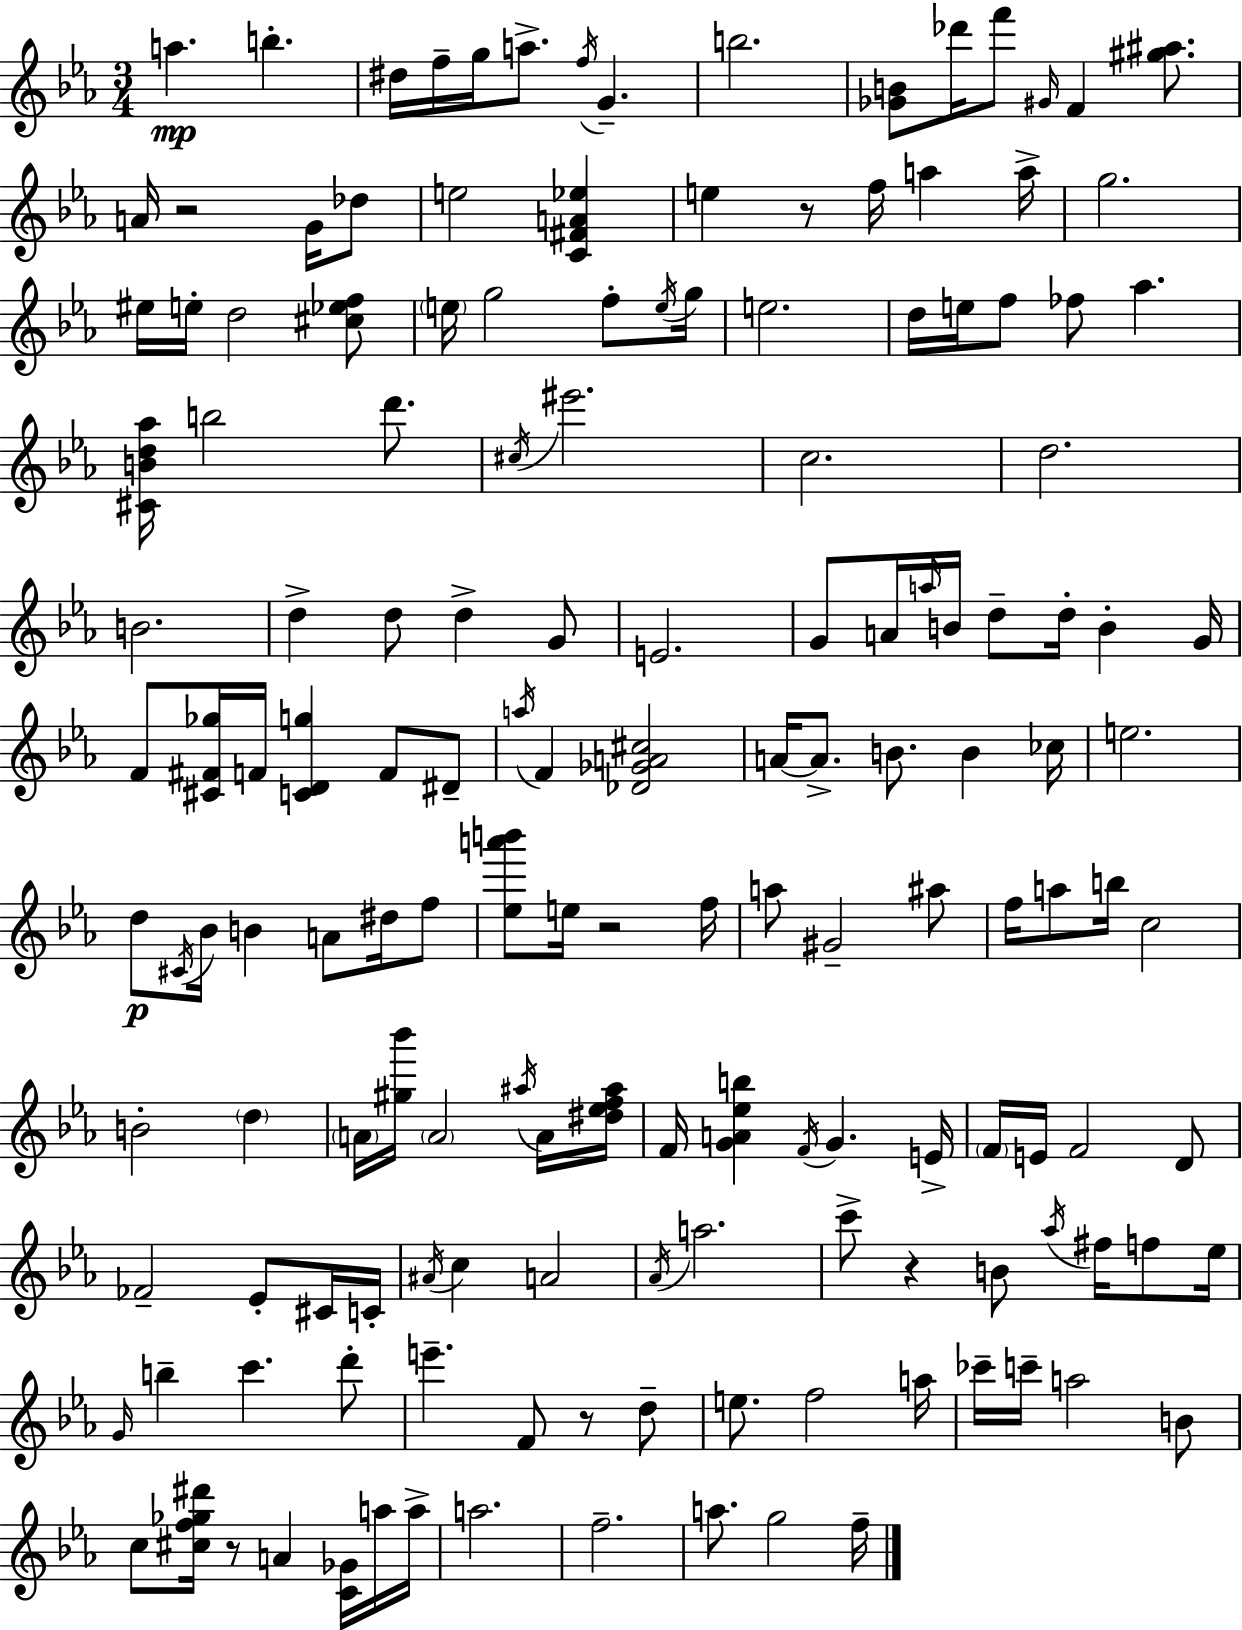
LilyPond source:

{
  \clef treble
  \numericTimeSignature
  \time 3/4
  \key ees \major
  a''4.\mp b''4.-. | dis''16 f''16-- g''16 a''8.-> \acciaccatura { f''16 } g'4.-- | b''2. | <ges' b'>8 des'''16 f'''8 \grace { gis'16 } f'4 <gis'' ais''>8. | \break a'16 r2 g'16 des''8 | e''2 <c' fis' a' ees''>4 | e''4 r8 f''16 a''4 a''16-> | g''2. | \break eis''16 e''16-. d''2 <cis'' ees'' f''>8 | \parenthesize e''16 g''2 f''8-. \acciaccatura { e''16 } g''16 | e''2. | d''16 e''16 f''8 fes''8 aes''4. | \break <cis' b' d'' aes''>16 b''2 d'''8. | \acciaccatura { cis''16 } eis'''2. | c''2. | d''2. | \break b'2. | d''4-> d''8 d''4-> g'8 | e'2. | g'8 a'16 \grace { a''16 } b'16 d''8-- d''16-. b'4-. g'16 | \break f'8 <cis' fis' ges''>16 f'16 <c' d' g''>4 f'8 dis'8-- | \acciaccatura { a''16 } f'4 <des' ges' a' cis''>2 | a'16~ a'8.-> b'8. b'4 ces''16 | e''2. | \break d''8\p \acciaccatura { cis'16 } bes'16 b'4 a'8 dis''16 f''8 | <ees'' a''' b'''>8 e''16 r2 f''16 | a''8 gis'2-- ais''8 | f''16 a''8 b''16 c''2 | \break b'2-. \parenthesize d''4 | \parenthesize a'16 <gis'' bes'''>16 \parenthesize a'2 \acciaccatura { ais''16 } a'16 <dis'' ees'' f'' ais''>16 | f'16 <g' a' ees'' b''>4 \acciaccatura { f'16 } g'4. e'16-> | \parenthesize f'16 e'16 f'2 d'8 | \break fes'2-- ees'8-. cis'16 c'16-. | \acciaccatura { ais'16 } c''4 a'2 | \acciaccatura { aes'16 } a''2. | c'''8-> r4 b'8 \acciaccatura { aes''16 } fis''16 f''8 ees''16 | \break \grace { g'16 } b''4-- c'''4. d'''8-. | e'''4.-- f'8 r8 d''8-- | e''8. f''2 a''16 | ces'''16-- c'''16-- a''2 b'8 | \break c''8 <cis'' f'' ges'' dis'''>16 r8 a'4 <c' ges'>16 a''16 a''16-> | a''2. | f''2.-- | a''8. g''2 f''16-- | \break \bar "|."
}